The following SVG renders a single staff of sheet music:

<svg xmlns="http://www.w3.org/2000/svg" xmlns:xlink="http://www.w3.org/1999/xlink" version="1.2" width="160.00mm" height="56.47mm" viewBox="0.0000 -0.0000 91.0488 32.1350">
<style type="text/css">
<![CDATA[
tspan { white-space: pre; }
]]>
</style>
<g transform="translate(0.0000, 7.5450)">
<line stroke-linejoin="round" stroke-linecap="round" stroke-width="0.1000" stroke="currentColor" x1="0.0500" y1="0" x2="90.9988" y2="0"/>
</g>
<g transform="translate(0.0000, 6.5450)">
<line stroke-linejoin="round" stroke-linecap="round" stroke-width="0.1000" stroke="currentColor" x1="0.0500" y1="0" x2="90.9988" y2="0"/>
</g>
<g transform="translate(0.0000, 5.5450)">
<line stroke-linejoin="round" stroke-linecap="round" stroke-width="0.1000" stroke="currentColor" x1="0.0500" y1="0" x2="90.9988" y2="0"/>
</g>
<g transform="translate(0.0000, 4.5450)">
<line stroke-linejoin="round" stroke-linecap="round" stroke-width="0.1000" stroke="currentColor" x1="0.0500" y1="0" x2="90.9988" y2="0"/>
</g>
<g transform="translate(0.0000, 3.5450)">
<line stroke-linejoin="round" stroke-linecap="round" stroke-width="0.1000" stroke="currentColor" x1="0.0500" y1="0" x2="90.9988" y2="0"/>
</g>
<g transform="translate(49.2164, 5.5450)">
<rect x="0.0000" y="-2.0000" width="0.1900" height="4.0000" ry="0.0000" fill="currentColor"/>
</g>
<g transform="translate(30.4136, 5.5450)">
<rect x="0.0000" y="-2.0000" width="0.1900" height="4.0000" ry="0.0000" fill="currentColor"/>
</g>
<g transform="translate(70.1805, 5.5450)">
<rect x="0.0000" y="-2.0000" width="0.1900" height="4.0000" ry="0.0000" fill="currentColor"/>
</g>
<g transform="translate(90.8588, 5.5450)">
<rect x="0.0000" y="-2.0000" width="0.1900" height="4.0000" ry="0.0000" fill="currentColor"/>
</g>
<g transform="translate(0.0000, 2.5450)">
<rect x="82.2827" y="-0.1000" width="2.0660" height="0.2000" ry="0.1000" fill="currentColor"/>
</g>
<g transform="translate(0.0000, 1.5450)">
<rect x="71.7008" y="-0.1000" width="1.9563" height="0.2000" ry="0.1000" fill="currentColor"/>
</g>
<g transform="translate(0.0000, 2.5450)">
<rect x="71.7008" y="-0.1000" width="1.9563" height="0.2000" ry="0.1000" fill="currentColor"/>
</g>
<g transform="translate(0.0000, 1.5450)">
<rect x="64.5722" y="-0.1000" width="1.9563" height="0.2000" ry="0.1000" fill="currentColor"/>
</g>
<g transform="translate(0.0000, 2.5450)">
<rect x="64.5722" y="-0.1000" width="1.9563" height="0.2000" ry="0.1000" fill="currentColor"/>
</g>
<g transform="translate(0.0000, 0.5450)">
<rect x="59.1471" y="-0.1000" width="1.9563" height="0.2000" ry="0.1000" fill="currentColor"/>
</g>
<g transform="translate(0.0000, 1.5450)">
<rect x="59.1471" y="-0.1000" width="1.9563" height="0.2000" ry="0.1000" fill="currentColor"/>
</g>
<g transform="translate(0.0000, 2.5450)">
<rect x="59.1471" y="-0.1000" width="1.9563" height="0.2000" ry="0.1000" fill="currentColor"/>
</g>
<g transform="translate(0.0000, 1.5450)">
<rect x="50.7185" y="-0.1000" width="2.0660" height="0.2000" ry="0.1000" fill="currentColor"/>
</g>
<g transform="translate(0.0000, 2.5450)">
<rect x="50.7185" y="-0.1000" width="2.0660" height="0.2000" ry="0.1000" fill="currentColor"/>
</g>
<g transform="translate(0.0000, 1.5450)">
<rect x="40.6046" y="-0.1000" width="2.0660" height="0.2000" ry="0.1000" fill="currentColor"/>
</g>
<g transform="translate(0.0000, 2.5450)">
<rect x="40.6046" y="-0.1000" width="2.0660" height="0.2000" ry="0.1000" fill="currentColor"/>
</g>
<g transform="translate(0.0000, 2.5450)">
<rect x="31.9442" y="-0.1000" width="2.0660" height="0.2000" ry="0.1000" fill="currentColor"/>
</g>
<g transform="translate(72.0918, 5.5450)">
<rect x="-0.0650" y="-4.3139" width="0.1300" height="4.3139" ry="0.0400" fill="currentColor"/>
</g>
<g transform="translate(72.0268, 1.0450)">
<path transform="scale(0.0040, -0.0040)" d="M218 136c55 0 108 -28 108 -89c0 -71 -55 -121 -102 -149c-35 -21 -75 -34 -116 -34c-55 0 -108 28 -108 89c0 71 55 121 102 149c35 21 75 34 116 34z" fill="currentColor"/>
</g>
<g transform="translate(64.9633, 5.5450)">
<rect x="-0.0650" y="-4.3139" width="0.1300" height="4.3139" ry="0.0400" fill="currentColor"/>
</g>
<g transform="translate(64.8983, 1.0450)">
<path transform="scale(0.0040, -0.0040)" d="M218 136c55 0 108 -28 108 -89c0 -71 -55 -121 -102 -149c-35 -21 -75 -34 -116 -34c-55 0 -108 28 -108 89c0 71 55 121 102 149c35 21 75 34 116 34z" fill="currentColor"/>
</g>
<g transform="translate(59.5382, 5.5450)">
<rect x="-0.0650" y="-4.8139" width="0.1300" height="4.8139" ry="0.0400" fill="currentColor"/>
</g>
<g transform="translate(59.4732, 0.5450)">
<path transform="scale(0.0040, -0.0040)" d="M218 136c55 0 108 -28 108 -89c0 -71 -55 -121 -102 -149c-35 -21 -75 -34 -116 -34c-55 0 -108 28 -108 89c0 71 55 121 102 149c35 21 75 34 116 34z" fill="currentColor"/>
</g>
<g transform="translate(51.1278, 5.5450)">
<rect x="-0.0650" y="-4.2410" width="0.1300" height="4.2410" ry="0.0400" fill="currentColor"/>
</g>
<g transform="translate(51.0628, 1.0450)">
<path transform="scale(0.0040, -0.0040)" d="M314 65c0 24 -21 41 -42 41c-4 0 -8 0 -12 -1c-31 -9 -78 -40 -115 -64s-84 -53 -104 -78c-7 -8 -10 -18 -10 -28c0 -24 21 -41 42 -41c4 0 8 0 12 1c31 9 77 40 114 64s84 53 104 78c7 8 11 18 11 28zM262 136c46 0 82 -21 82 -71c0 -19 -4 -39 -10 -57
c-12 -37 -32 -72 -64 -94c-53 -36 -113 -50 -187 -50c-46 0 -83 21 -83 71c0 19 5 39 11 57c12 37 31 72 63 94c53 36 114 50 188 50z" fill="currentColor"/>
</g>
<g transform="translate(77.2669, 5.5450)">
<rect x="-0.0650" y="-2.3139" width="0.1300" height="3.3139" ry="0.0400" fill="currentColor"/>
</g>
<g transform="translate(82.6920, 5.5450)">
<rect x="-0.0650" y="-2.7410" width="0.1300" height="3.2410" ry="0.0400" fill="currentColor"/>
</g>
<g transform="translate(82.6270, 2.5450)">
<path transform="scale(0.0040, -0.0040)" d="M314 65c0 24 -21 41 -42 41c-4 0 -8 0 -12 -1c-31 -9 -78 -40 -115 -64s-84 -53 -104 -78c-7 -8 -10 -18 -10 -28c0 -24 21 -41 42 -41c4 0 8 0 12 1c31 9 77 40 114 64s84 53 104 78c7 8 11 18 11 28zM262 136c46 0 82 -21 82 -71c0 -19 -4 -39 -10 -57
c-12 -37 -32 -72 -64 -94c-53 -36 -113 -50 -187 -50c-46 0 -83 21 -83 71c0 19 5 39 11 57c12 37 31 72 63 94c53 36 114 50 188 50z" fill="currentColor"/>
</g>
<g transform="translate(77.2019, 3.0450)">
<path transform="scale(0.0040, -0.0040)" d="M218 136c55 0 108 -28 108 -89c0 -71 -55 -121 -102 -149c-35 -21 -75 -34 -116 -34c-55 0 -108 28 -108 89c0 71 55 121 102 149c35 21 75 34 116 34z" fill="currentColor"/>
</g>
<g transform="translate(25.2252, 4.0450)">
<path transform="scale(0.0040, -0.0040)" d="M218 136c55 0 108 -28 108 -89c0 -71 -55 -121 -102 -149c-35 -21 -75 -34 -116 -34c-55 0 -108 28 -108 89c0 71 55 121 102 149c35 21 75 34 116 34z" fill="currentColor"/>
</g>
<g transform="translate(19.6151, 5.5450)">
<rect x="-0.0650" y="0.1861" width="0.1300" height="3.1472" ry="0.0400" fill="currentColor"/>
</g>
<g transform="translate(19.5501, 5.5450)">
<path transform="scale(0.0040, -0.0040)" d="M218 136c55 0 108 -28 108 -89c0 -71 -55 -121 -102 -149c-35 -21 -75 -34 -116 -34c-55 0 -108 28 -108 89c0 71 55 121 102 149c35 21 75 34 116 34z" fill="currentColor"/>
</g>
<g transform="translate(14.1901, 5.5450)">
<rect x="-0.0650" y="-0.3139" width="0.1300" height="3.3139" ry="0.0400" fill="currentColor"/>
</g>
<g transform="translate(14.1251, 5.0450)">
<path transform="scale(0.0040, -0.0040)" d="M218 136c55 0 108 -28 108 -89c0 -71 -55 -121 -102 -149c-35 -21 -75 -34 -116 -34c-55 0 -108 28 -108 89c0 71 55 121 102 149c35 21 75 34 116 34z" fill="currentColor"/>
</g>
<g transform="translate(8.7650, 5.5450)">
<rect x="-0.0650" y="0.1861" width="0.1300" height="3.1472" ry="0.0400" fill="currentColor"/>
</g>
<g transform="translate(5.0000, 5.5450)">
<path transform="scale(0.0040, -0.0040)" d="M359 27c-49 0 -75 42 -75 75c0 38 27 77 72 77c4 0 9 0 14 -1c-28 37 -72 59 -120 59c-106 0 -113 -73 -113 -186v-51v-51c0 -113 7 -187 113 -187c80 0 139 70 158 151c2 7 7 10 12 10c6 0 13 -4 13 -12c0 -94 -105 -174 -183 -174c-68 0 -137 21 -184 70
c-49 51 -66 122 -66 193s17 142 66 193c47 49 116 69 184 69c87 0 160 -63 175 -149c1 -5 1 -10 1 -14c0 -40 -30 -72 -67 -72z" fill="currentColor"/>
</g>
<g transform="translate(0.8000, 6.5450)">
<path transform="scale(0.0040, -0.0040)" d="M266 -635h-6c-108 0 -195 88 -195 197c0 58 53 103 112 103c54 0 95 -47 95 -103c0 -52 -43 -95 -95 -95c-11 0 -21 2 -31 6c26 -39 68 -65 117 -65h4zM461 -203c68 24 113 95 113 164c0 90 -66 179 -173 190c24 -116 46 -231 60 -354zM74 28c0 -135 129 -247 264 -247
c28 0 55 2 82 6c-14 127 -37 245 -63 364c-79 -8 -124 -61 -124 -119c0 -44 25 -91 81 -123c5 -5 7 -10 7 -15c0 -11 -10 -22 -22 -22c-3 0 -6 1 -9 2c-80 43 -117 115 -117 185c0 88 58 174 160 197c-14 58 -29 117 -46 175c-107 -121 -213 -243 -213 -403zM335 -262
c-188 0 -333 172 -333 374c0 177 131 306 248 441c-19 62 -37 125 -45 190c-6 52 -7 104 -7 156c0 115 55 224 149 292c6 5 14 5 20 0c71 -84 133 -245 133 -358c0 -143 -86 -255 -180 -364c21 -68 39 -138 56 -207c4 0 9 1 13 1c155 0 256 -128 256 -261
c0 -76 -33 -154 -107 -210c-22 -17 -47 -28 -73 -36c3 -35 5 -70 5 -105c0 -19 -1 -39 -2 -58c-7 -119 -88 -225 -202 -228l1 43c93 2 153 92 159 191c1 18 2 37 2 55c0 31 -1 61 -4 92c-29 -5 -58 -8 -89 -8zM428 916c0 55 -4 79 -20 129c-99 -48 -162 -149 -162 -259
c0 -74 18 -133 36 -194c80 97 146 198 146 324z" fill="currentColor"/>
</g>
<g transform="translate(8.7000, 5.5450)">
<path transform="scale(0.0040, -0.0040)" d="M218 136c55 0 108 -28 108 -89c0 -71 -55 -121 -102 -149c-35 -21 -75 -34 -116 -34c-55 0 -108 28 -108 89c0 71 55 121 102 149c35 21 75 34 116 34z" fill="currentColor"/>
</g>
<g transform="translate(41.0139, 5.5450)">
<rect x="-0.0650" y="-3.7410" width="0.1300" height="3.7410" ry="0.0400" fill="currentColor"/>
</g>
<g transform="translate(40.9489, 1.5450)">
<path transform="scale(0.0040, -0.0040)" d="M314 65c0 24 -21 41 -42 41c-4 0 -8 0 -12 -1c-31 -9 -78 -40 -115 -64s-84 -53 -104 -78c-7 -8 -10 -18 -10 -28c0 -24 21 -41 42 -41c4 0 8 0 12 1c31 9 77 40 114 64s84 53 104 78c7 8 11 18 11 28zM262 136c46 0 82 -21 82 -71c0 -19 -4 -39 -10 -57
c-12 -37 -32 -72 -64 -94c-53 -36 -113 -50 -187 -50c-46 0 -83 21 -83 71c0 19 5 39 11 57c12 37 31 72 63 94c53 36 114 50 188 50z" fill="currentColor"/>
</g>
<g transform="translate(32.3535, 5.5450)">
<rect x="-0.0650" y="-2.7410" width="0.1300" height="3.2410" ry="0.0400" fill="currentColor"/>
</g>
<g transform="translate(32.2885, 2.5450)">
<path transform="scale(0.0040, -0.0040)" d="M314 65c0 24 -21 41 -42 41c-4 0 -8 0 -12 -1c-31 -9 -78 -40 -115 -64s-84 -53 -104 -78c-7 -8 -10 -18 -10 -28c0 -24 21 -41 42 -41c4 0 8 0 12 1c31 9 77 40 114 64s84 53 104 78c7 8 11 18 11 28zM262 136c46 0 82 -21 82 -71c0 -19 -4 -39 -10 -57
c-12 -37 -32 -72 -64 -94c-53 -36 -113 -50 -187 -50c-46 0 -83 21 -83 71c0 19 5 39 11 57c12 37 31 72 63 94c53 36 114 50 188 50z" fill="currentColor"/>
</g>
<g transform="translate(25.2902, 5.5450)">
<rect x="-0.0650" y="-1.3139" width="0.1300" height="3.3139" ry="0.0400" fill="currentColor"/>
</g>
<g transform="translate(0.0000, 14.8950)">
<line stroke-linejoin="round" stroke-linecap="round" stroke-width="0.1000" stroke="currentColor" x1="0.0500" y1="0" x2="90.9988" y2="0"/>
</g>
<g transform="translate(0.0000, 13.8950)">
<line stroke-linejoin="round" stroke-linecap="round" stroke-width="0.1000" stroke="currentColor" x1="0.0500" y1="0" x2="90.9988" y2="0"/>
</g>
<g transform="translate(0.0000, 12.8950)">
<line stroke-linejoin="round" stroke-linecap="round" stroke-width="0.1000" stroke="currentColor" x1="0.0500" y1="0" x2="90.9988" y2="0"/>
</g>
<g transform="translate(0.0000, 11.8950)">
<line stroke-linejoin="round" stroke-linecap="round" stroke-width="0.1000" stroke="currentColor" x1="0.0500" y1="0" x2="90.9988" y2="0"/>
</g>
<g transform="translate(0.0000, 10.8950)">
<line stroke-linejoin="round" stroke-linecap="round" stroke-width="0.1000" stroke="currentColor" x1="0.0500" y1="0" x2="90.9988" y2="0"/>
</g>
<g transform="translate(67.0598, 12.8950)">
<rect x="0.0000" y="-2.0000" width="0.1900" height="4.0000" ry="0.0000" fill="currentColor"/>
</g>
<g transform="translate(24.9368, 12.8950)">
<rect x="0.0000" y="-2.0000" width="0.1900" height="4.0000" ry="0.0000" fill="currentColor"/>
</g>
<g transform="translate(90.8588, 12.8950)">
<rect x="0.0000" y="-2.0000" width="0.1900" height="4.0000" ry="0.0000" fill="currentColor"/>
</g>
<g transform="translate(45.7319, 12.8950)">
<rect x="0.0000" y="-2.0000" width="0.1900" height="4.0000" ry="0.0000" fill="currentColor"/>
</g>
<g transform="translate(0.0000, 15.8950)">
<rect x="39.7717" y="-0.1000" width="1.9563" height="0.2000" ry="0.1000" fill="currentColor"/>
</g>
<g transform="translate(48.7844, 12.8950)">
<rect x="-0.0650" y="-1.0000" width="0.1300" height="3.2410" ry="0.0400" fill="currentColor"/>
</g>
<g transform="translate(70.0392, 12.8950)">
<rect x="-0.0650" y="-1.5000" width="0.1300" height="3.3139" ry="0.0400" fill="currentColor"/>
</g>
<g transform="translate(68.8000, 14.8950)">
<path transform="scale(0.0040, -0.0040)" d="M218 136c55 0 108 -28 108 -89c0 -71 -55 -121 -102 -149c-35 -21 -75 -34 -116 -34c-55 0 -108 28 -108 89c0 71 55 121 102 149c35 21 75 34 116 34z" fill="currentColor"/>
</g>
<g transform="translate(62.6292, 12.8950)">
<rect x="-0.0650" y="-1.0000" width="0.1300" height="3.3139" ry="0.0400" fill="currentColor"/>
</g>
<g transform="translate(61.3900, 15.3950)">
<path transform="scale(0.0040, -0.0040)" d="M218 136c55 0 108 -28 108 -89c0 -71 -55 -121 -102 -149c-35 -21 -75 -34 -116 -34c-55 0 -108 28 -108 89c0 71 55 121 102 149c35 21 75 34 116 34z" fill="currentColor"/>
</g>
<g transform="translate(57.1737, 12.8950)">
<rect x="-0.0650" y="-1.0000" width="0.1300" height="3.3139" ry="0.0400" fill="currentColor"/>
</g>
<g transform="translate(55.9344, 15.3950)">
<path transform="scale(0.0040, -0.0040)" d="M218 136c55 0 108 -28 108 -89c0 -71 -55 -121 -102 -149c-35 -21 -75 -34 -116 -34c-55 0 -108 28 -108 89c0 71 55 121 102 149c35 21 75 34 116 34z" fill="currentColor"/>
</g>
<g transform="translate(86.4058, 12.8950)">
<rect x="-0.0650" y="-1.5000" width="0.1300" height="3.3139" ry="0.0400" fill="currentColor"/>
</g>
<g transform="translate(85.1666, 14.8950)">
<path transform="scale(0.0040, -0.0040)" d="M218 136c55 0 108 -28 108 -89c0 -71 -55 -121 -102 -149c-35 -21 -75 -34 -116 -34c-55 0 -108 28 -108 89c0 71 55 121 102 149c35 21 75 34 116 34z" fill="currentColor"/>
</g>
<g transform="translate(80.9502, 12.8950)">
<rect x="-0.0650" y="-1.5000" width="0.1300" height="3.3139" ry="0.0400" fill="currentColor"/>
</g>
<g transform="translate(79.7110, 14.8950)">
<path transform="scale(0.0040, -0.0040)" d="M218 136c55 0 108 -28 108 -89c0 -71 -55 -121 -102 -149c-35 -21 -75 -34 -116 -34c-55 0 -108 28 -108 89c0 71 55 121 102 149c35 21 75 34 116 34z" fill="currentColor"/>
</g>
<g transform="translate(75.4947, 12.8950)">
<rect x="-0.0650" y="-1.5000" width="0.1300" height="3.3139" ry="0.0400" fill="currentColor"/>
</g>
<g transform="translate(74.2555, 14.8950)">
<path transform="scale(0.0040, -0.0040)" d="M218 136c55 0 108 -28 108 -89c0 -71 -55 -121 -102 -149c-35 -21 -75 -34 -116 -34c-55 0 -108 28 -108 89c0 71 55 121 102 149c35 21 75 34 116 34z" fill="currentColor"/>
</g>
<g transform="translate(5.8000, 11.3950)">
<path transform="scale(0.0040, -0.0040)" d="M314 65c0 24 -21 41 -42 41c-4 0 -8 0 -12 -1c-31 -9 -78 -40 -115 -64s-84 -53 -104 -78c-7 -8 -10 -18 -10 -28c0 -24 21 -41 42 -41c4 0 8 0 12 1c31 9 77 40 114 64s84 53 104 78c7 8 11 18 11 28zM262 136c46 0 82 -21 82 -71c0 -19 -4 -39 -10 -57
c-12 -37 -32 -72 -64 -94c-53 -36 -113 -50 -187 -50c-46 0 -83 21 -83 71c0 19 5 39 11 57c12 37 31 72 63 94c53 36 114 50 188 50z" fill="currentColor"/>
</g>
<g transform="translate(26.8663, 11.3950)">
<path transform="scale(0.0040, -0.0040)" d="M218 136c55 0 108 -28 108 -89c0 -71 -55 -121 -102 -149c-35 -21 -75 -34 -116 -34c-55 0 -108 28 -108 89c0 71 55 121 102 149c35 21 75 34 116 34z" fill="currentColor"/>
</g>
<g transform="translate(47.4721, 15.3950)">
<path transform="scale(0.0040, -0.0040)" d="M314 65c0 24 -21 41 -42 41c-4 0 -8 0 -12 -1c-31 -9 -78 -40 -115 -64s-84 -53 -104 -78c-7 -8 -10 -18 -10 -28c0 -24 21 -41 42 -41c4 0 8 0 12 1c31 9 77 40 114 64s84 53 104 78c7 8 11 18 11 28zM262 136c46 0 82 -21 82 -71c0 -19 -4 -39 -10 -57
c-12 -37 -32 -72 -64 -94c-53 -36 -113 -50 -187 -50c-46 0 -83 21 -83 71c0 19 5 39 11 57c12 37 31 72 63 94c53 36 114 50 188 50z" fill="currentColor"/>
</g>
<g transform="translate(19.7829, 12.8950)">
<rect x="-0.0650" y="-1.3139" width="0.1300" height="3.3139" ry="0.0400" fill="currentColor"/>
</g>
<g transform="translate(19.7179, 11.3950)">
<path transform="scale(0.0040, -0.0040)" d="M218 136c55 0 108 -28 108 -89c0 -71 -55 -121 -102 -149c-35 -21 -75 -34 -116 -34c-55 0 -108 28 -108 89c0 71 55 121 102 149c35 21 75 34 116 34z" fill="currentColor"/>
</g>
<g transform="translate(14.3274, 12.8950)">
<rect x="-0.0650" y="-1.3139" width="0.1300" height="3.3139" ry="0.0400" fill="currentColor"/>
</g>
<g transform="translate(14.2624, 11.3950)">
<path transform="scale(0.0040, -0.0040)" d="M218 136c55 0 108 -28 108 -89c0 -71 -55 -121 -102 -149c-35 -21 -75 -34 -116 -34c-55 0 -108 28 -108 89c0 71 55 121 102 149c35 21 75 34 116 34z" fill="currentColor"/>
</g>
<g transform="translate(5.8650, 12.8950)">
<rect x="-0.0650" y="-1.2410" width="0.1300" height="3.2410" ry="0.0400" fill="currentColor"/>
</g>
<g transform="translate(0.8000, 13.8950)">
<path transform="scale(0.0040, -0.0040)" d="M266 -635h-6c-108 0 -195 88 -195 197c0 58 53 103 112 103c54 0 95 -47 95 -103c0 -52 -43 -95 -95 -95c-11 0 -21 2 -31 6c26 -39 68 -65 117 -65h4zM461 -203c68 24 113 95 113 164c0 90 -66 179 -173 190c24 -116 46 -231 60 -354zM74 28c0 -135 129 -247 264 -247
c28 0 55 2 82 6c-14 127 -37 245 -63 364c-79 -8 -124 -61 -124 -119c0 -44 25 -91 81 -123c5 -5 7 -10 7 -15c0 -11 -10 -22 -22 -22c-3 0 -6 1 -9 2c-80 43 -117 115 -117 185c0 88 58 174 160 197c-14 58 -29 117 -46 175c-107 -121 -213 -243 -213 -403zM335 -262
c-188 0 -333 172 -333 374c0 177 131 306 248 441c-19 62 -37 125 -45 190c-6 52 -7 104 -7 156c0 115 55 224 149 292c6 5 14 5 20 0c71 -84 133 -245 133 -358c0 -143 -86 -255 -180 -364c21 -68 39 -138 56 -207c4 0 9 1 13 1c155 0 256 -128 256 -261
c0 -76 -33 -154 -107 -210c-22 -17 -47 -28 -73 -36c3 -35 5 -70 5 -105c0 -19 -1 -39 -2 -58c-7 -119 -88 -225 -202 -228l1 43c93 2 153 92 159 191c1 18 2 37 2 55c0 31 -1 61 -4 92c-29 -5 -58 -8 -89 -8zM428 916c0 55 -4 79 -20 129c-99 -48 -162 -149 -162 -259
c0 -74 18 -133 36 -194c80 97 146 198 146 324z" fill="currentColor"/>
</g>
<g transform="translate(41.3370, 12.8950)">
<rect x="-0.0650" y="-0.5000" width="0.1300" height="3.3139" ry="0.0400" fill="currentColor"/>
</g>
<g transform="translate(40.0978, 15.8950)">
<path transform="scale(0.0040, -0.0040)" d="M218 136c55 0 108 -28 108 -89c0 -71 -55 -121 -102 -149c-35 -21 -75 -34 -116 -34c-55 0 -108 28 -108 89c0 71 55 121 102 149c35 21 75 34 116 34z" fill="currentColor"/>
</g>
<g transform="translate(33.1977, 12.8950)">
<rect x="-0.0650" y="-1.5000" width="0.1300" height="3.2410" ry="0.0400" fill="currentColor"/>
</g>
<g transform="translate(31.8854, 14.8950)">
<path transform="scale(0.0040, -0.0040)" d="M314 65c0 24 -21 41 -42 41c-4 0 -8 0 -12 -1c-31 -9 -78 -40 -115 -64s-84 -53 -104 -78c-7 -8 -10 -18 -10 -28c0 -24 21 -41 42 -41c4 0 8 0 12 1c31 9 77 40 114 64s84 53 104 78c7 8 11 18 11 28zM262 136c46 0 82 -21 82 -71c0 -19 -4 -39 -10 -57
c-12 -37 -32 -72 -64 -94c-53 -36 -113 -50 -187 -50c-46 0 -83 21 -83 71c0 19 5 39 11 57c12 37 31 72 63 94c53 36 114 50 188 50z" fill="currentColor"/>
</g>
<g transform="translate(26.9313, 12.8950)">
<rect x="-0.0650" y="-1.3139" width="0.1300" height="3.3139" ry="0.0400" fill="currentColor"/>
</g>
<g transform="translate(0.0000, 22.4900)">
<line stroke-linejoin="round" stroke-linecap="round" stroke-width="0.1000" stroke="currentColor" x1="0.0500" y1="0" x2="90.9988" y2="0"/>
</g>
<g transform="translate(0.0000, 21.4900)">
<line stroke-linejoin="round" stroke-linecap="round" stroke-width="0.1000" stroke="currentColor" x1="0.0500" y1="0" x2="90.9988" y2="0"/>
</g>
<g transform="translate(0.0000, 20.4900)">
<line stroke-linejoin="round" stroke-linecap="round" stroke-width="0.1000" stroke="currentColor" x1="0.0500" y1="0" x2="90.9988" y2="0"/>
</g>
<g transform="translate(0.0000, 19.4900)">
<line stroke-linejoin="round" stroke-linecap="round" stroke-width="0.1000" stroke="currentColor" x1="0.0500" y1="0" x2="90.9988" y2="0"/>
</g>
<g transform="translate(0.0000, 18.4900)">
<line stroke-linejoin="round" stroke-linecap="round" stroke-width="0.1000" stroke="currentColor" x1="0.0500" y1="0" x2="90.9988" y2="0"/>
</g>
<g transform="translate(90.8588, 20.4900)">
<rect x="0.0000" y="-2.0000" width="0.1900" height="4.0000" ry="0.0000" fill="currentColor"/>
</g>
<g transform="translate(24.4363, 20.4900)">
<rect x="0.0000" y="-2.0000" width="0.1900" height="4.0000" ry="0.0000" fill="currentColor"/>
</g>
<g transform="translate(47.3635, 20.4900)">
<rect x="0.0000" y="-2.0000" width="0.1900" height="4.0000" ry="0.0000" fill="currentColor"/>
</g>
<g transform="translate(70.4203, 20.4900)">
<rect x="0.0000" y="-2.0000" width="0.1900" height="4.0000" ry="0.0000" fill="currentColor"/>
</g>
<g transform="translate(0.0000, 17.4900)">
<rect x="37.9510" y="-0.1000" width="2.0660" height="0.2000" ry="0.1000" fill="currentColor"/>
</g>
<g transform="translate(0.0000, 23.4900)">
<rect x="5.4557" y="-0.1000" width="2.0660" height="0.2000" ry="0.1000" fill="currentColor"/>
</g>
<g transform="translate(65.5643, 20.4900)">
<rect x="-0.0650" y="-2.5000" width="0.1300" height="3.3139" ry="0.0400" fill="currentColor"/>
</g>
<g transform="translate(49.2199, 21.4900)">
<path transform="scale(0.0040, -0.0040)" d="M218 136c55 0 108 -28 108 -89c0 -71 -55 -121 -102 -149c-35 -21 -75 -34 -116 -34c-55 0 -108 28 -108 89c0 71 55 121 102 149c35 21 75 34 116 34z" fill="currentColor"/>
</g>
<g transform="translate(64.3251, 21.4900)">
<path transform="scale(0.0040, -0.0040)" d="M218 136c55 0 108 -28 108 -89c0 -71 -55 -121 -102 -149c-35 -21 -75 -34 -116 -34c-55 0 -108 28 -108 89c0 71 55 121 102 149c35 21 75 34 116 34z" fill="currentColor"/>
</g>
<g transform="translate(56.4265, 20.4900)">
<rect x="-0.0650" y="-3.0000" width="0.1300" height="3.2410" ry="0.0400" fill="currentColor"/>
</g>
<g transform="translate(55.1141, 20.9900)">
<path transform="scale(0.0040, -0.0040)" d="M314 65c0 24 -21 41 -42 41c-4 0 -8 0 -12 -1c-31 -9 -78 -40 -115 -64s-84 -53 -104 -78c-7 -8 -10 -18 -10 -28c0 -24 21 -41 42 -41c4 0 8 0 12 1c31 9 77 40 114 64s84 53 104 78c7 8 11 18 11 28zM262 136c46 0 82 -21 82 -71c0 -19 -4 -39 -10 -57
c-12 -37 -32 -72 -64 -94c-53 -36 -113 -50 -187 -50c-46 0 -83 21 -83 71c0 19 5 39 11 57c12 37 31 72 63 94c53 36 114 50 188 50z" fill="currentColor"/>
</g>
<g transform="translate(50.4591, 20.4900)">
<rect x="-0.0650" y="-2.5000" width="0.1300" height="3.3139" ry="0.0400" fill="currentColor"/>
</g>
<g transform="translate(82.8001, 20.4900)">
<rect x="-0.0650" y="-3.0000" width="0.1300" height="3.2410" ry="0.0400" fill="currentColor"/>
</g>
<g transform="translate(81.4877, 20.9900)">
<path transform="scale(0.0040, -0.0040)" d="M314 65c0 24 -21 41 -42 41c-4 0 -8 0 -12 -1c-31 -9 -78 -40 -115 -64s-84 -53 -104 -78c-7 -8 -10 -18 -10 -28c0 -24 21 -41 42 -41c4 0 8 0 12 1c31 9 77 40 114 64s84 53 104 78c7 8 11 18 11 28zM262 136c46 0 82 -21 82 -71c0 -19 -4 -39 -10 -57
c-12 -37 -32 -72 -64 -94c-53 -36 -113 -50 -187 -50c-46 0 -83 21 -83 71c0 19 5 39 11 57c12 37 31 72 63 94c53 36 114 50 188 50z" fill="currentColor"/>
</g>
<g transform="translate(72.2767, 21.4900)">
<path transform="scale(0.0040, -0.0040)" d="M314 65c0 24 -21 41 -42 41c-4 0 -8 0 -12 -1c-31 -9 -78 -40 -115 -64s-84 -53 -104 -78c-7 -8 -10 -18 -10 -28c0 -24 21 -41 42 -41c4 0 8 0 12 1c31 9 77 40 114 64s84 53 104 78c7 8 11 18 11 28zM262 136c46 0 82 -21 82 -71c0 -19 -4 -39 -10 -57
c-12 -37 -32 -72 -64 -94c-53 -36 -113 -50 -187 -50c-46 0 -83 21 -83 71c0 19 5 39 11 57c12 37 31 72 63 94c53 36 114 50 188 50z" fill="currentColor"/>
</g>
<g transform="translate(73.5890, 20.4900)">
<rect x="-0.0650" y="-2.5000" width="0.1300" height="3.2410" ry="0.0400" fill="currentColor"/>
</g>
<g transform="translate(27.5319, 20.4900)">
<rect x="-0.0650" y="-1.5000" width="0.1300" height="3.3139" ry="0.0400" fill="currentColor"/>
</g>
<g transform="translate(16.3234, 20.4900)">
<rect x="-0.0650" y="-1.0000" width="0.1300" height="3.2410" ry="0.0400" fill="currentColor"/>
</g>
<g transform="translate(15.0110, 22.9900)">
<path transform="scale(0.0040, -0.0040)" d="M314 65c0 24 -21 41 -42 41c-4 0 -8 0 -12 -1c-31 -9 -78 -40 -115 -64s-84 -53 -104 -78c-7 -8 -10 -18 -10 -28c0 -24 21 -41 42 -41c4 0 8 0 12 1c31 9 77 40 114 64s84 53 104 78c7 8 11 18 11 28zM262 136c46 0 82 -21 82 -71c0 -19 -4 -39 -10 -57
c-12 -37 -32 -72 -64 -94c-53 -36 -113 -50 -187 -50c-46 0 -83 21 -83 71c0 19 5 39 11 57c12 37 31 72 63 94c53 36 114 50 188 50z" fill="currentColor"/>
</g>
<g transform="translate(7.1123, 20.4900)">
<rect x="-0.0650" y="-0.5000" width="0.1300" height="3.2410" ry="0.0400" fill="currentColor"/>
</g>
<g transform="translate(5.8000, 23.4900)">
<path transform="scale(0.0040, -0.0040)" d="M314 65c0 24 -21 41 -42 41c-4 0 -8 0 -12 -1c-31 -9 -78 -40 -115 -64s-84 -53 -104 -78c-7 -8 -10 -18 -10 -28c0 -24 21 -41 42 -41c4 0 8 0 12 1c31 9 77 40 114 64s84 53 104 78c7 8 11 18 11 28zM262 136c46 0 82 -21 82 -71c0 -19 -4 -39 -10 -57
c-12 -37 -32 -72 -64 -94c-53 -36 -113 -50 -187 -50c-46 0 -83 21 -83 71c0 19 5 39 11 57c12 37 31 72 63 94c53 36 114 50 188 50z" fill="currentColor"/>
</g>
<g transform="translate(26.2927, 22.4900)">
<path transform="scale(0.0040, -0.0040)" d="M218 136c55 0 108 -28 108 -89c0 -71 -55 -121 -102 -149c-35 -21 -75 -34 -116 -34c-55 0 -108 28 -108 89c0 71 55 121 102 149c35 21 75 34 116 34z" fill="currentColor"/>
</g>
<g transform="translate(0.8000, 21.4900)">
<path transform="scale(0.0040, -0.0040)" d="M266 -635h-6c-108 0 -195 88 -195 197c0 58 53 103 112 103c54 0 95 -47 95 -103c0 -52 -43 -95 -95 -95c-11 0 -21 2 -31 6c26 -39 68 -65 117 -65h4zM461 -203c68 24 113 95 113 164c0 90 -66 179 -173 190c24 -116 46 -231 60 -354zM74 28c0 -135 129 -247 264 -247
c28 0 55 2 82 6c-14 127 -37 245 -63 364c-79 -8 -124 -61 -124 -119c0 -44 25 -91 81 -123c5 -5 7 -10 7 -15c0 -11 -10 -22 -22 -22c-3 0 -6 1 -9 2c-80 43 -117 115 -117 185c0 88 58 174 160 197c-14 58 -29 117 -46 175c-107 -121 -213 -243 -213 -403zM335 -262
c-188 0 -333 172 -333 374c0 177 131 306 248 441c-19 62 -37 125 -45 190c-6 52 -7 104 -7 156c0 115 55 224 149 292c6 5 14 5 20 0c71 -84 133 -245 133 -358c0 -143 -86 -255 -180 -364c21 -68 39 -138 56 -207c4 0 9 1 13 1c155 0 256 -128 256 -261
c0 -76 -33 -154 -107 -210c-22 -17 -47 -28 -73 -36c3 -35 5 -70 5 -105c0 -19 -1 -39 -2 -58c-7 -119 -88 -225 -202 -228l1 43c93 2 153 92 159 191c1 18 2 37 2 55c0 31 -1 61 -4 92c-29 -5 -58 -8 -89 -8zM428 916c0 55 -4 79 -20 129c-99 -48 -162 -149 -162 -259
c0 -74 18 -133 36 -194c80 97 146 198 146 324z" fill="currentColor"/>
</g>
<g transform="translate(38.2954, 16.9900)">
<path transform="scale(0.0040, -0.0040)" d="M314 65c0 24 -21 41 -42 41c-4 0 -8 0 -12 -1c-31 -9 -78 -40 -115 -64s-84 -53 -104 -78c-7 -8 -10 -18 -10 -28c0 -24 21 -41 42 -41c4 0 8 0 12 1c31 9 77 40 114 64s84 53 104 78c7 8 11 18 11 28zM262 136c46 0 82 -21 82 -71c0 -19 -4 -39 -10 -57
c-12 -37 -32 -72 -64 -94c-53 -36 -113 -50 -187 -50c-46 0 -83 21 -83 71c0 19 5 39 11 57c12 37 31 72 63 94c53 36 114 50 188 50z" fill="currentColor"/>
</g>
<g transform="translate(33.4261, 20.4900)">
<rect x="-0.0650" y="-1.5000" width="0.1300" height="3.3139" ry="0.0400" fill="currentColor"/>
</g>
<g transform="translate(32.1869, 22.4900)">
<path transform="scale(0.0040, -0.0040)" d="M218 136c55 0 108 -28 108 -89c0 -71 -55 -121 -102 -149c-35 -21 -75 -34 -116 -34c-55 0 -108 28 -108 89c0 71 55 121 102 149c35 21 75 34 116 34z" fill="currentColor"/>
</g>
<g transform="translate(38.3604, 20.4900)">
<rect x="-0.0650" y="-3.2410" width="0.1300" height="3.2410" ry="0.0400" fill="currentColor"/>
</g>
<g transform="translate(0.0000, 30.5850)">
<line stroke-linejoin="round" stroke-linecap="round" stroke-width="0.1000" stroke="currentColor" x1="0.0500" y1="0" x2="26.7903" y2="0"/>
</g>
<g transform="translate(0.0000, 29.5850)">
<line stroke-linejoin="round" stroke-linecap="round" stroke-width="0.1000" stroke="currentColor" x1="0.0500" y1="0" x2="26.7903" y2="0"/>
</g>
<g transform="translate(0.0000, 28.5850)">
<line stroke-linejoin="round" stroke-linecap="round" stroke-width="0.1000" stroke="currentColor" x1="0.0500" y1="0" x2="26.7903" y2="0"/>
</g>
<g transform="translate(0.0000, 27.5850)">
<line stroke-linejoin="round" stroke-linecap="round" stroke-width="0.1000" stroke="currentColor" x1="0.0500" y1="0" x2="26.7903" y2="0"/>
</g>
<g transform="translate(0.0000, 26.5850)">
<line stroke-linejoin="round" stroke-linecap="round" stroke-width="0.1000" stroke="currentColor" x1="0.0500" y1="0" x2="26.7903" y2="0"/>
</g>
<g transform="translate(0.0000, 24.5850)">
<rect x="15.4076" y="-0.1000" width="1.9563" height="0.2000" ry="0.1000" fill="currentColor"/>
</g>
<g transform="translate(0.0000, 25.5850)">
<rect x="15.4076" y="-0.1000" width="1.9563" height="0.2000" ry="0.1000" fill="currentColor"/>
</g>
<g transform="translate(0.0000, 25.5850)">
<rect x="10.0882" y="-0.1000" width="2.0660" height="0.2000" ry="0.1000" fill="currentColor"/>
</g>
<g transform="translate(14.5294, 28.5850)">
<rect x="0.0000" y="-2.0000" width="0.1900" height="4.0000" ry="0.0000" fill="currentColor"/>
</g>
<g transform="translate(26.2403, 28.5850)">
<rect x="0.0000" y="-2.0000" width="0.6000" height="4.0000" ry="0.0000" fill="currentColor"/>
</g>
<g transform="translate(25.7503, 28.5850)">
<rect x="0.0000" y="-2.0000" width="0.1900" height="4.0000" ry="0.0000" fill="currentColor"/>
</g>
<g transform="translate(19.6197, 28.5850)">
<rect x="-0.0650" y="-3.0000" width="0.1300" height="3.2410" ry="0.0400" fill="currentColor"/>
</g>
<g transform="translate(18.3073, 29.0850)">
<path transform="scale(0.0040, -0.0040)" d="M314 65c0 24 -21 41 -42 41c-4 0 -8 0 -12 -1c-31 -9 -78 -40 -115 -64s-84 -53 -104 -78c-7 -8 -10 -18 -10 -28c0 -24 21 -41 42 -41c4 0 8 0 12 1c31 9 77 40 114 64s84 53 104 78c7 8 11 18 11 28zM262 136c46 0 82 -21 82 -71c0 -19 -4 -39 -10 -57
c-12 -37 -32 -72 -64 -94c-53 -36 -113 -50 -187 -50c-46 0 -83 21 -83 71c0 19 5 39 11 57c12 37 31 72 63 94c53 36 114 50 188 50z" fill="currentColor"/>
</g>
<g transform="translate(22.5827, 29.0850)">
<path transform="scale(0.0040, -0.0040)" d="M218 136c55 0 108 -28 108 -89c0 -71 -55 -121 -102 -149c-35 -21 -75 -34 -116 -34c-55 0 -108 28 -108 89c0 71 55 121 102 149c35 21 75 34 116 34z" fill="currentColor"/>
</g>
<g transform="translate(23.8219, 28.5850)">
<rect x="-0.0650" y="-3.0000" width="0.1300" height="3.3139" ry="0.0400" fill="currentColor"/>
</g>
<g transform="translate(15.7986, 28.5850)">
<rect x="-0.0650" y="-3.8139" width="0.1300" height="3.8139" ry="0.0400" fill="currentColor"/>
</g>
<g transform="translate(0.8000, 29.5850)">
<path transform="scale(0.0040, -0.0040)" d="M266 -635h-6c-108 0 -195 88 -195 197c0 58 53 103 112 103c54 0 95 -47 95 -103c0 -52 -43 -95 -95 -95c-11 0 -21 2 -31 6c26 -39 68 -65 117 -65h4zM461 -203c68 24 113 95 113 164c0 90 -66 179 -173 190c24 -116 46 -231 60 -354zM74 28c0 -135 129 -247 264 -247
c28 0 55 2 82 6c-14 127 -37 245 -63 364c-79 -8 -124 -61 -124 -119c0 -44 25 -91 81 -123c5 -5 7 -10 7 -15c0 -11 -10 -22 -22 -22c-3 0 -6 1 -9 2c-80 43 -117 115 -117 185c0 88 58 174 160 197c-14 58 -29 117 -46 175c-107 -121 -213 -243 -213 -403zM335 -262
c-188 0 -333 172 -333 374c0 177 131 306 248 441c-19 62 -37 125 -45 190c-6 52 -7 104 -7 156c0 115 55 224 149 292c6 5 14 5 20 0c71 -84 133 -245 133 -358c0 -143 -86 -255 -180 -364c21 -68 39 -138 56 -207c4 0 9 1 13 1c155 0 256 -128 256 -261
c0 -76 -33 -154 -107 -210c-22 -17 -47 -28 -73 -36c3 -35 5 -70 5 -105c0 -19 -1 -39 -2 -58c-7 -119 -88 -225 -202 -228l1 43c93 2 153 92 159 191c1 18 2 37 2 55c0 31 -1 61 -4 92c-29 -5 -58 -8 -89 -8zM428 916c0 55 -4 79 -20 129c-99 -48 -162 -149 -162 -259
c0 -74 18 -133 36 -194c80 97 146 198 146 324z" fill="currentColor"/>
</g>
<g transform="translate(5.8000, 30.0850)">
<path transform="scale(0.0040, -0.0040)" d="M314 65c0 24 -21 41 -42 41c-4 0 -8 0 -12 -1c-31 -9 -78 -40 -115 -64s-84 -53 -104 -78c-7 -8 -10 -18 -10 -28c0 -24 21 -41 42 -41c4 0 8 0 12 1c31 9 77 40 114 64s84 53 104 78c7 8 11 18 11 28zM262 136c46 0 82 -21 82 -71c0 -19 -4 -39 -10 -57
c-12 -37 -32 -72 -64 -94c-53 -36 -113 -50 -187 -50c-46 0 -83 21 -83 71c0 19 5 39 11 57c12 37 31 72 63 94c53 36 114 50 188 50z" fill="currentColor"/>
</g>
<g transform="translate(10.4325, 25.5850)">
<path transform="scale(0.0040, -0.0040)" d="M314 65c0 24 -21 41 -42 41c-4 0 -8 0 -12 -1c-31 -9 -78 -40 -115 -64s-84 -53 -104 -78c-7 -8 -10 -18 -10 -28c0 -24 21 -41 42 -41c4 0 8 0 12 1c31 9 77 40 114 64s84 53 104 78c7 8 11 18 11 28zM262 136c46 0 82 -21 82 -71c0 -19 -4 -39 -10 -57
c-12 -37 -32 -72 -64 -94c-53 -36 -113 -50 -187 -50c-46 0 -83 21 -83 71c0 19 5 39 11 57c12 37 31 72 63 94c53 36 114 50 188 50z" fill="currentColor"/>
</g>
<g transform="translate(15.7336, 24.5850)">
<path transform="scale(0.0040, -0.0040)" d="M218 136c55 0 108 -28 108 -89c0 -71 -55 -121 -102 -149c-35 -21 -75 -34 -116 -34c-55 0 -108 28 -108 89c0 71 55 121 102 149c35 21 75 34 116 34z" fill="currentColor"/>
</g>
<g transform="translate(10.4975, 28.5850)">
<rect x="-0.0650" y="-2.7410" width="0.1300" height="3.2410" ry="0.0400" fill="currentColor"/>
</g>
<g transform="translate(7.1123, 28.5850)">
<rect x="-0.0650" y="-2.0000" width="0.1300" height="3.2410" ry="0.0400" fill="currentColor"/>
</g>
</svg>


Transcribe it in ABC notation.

X:1
T:
M:C
L:1/8
K:C
B2 c2 B2 e2 | a4 c'4 | d'4 e'2 d'2 | d'2 g2 a4 |
e4 e2 e2 | e2 E4 C2 | D4 D2 D2 | E2 E2 E2 E2 |
C4 D4 | E2 E2 b4 | G2 A4 G2 | G4 A4 |
F4 a4 | c'2 A4 A2 |]